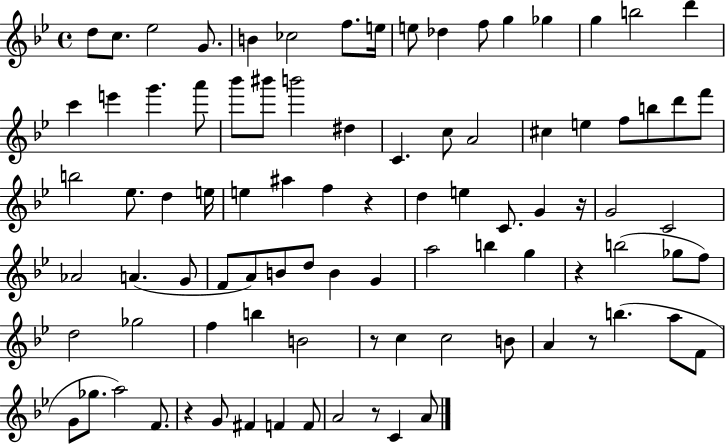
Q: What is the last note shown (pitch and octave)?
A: A4